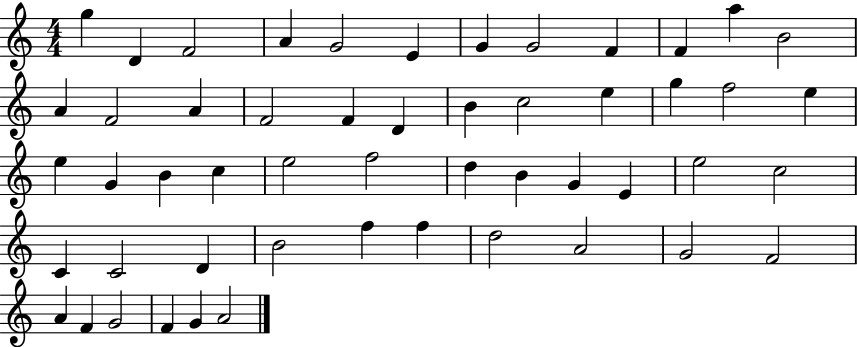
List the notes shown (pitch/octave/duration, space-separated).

G5/q D4/q F4/h A4/q G4/h E4/q G4/q G4/h F4/q F4/q A5/q B4/h A4/q F4/h A4/q F4/h F4/q D4/q B4/q C5/h E5/q G5/q F5/h E5/q E5/q G4/q B4/q C5/q E5/h F5/h D5/q B4/q G4/q E4/q E5/h C5/h C4/q C4/h D4/q B4/h F5/q F5/q D5/h A4/h G4/h F4/h A4/q F4/q G4/h F4/q G4/q A4/h